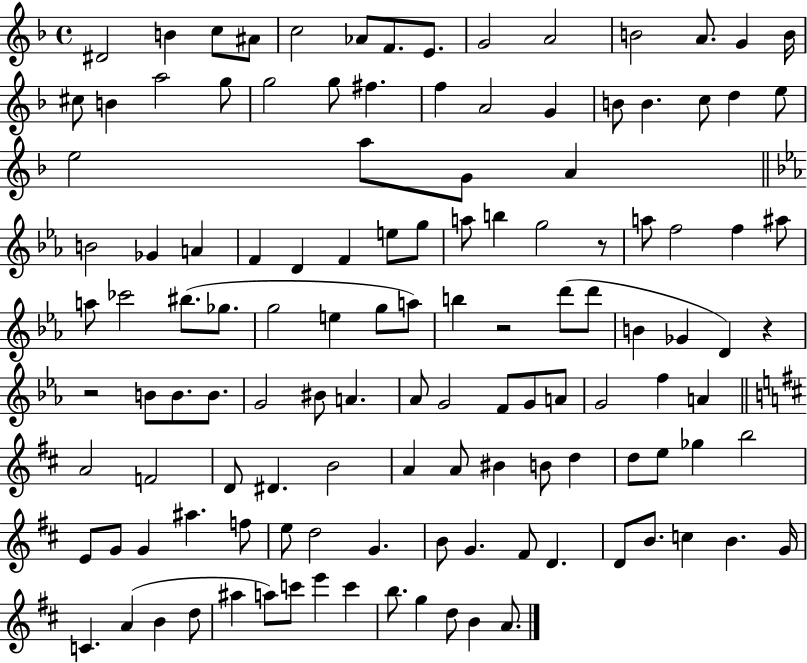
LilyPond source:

{
  \clef treble
  \time 4/4
  \defaultTimeSignature
  \key f \major
  dis'2 b'4 c''8 ais'8 | c''2 aes'8 f'8. e'8. | g'2 a'2 | b'2 a'8. g'4 b'16 | \break cis''8 b'4 a''2 g''8 | g''2 g''8 fis''4. | f''4 a'2 g'4 | b'8 b'4. c''8 d''4 e''8 | \break e''2 a''8 g'8 a'4 | \bar "||" \break \key c \minor b'2 ges'4 a'4 | f'4 d'4 f'4 e''8 g''8 | a''8 b''4 g''2 r8 | a''8 f''2 f''4 ais''8 | \break a''8 ces'''2 bis''8.( ges''8. | g''2 e''4 g''8 a''8) | b''4 r2 d'''8( d'''8 | b'4 ges'4 d'4) r4 | \break r2 b'8 b'8. b'8. | g'2 bis'8 a'4. | aes'8 g'2 f'8 g'8 a'8 | g'2 f''4 a'4 | \break \bar "||" \break \key b \minor a'2 f'2 | d'8 dis'4. b'2 | a'4 a'8 bis'4 b'8 d''4 | d''8 e''8 ges''4 b''2 | \break e'8 g'8 g'4 ais''4. f''8 | e''8 d''2 g'4. | b'8 g'4. fis'8 d'4. | d'8 b'8. c''4 b'4. g'16 | \break c'4. a'4( b'4 d''8 | ais''4 a''8) c'''8 e'''4 c'''4 | b''8. g''4 d''8 b'4 a'8. | \bar "|."
}